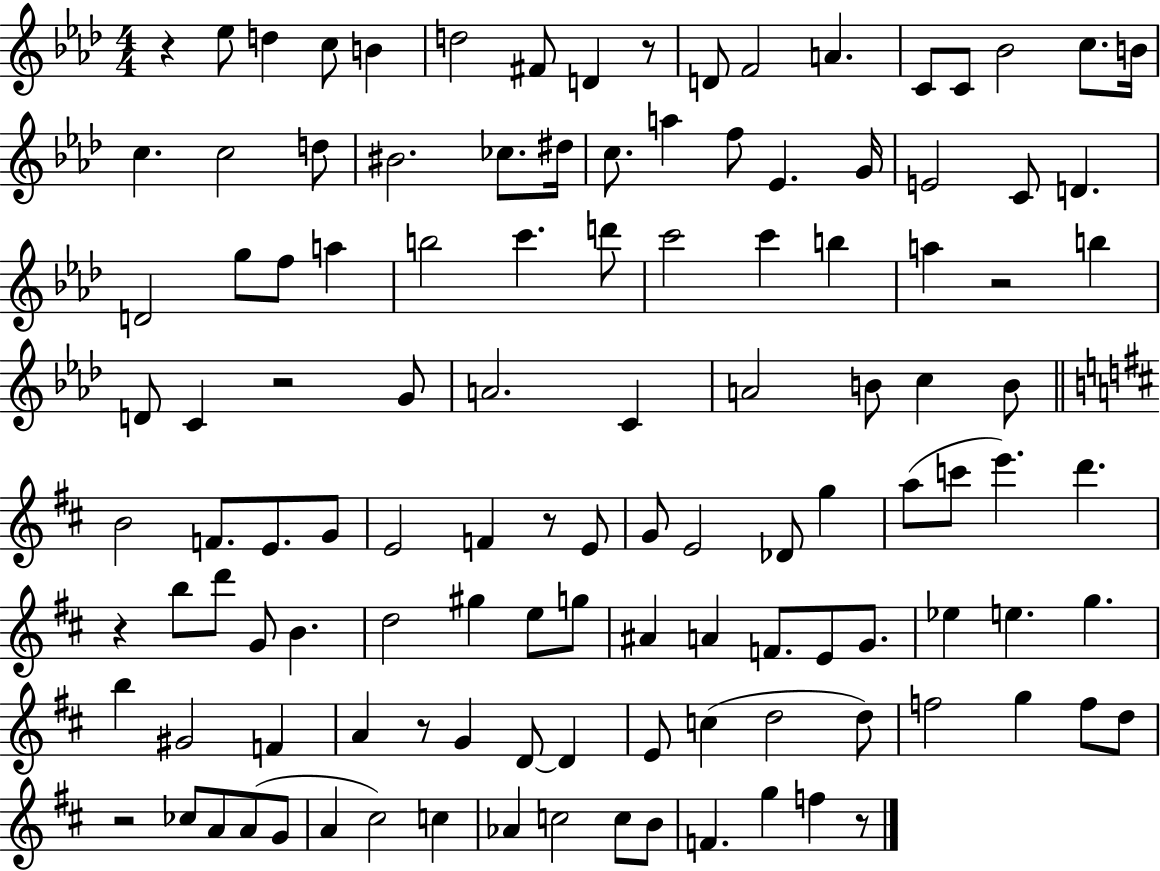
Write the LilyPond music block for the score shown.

{
  \clef treble
  \numericTimeSignature
  \time 4/4
  \key aes \major
  r4 ees''8 d''4 c''8 b'4 | d''2 fis'8 d'4 r8 | d'8 f'2 a'4. | c'8 c'8 bes'2 c''8. b'16 | \break c''4. c''2 d''8 | bis'2. ces''8. dis''16 | c''8. a''4 f''8 ees'4. g'16 | e'2 c'8 d'4. | \break d'2 g''8 f''8 a''4 | b''2 c'''4. d'''8 | c'''2 c'''4 b''4 | a''4 r2 b''4 | \break d'8 c'4 r2 g'8 | a'2. c'4 | a'2 b'8 c''4 b'8 | \bar "||" \break \key d \major b'2 f'8. e'8. g'8 | e'2 f'4 r8 e'8 | g'8 e'2 des'8 g''4 | a''8( c'''8 e'''4.) d'''4. | \break r4 b''8 d'''8 g'8 b'4. | d''2 gis''4 e''8 g''8 | ais'4 a'4 f'8. e'8 g'8. | ees''4 e''4. g''4. | \break b''4 gis'2 f'4 | a'4 r8 g'4 d'8~ d'4 | e'8 c''4( d''2 d''8) | f''2 g''4 f''8 d''8 | \break r2 ces''8 a'8 a'8( g'8 | a'4 cis''2) c''4 | aes'4 c''2 c''8 b'8 | f'4. g''4 f''4 r8 | \break \bar "|."
}